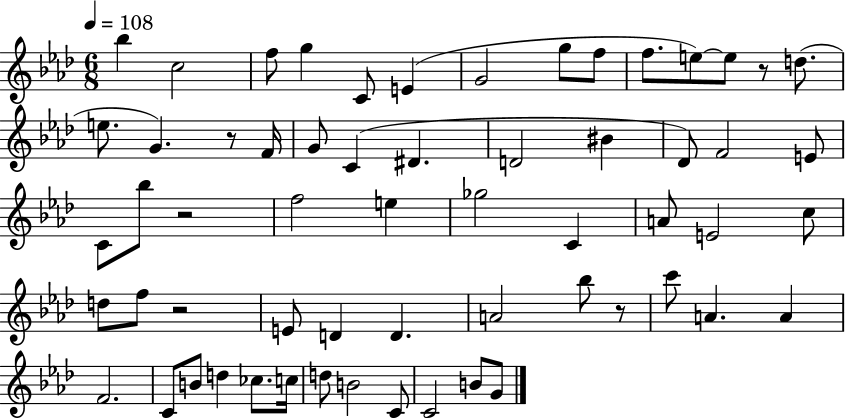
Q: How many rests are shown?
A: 5